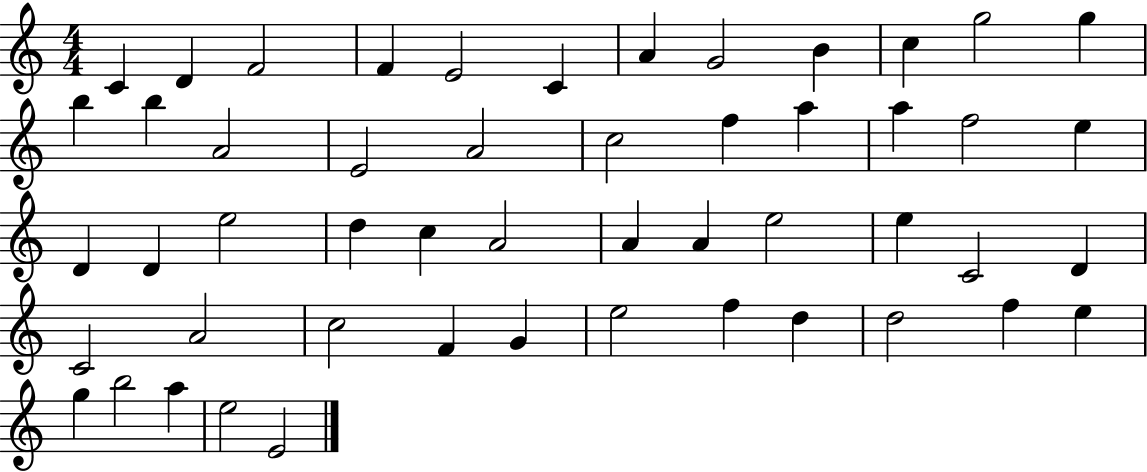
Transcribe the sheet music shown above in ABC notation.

X:1
T:
M:4/4
L:1/8
K:C
C2 D2 F4 | F2 E4 C2 | A2 G4 B2 | c2 g4 g2 |
b2 b2 A4 | E4 A4 | c4 f2 a2 | a2 f4 e2 |
D2 D2 e4 | d2 c2 A4 | A2 A2 e4 | e2 C4 D2 |
C4 A4 | c4 F2 G2 | e4 f2 d2 | d4 f2 e2 |
g2 b4 a2 | e4 E4 |]